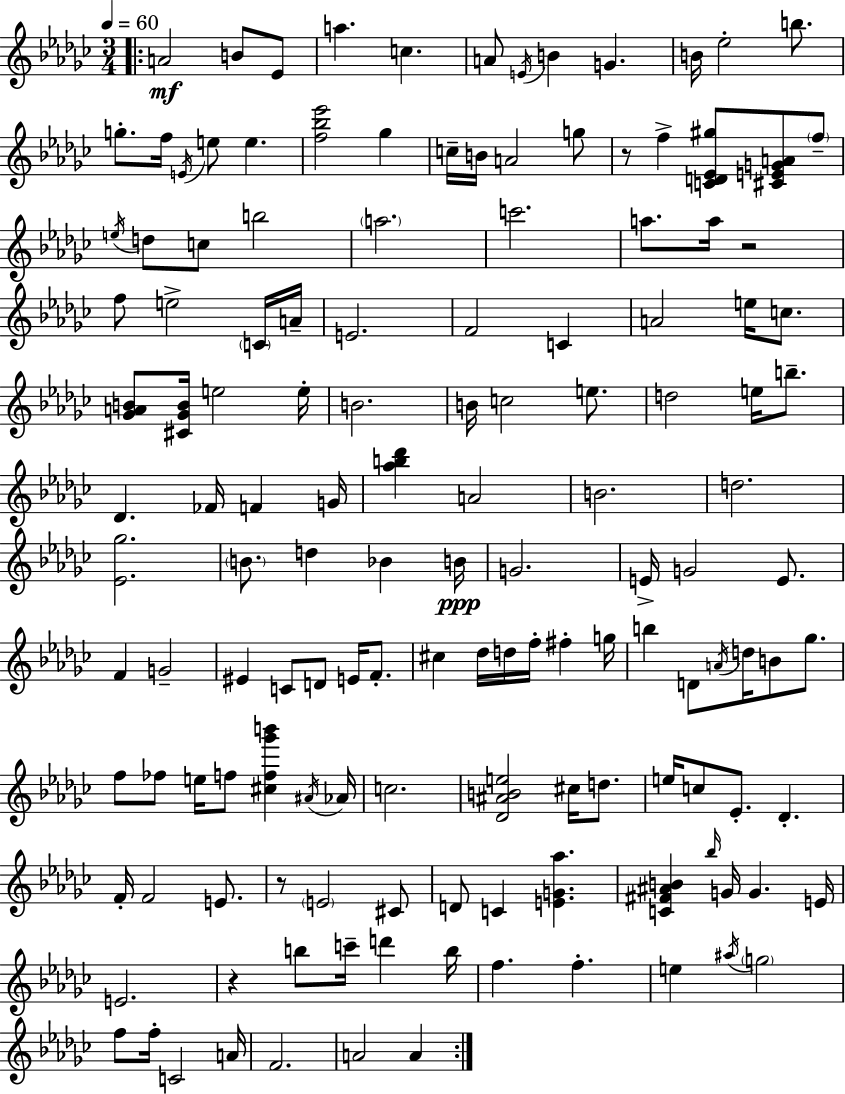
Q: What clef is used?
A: treble